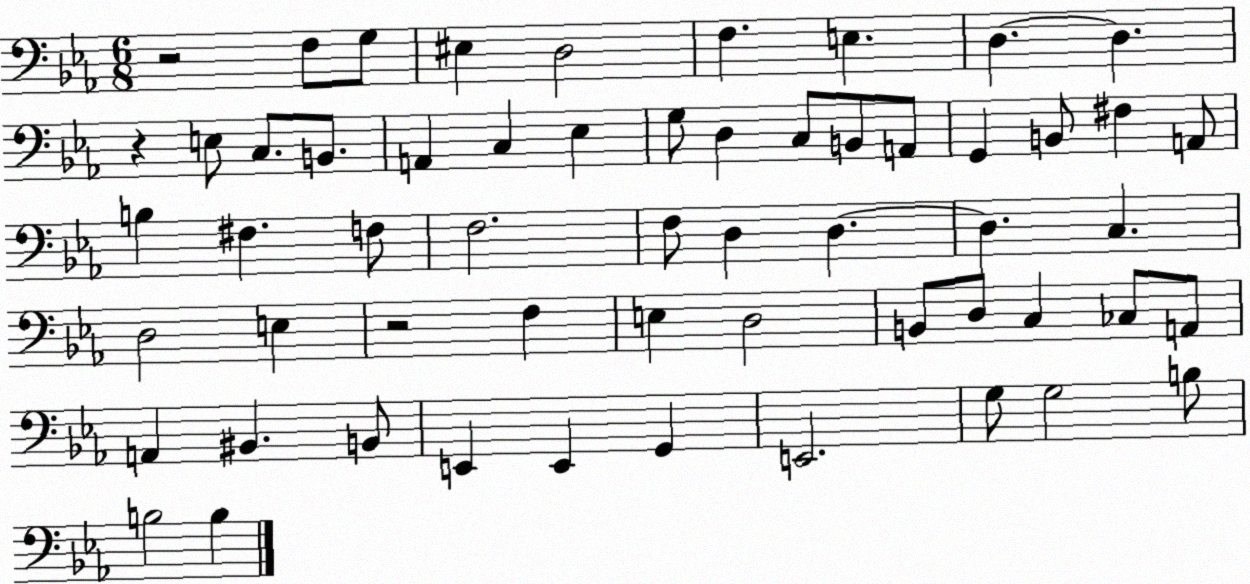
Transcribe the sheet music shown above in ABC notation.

X:1
T:
M:6/8
L:1/8
K:Eb clef=bass
z4 F, G, | ^E,2 D,4 | F,3 =E,3 | D,3- D,3 |
z2 =E, C,3/2 =B,,3/2 | =A,,2 C,2 E,2 | G, D,2 C, =B,, =A,, | G,,2 =B,, ^F,2 =A,, |
=B,2 ^F,3 =F, | F,6 | F, D,2 D,3- | D,3 C,3 |
D,4 =E,2 | z4 F,2 | =E,2 D,4 | =B,, D, C,2 _C, =A,, |
=A,,2 ^B,,3 =B,, | =E,,2 =E,,2 G,,2 | =E,,6 | G, G,4 =B, |
=B,4 =B,2 |]